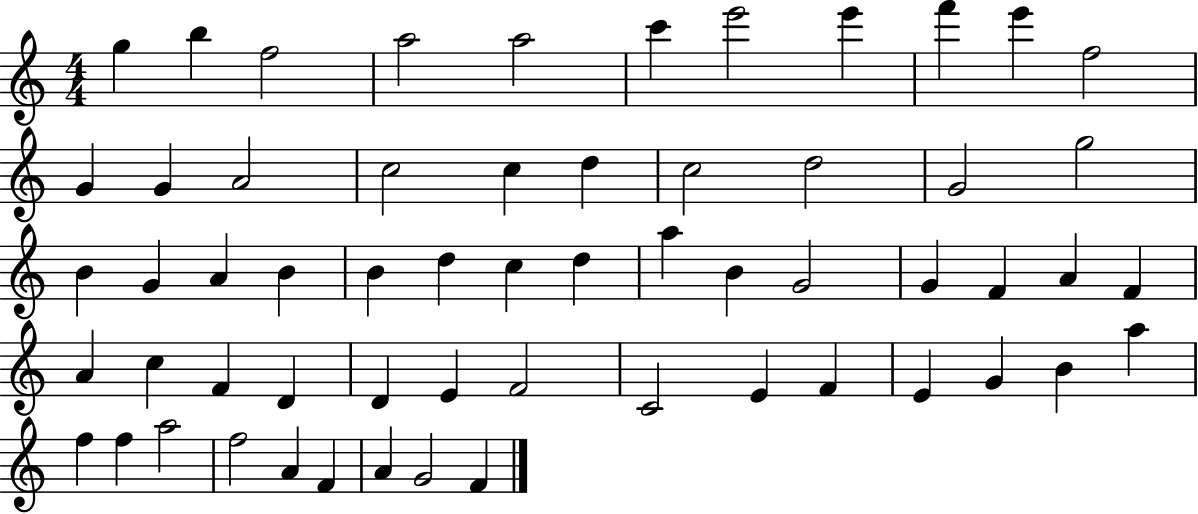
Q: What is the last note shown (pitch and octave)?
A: F4